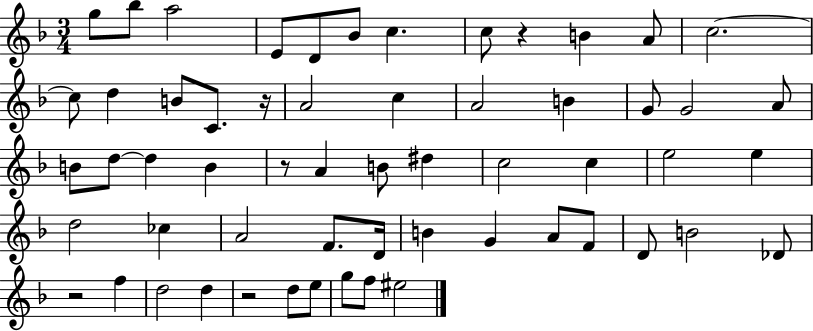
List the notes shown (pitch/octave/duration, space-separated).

G5/e Bb5/e A5/h E4/e D4/e Bb4/e C5/q. C5/e R/q B4/q A4/e C5/h. C5/e D5/q B4/e C4/e. R/s A4/h C5/q A4/h B4/q G4/e G4/h A4/e B4/e D5/e D5/q B4/q R/e A4/q B4/e D#5/q C5/h C5/q E5/h E5/q D5/h Cb5/q A4/h F4/e. D4/s B4/q G4/q A4/e F4/e D4/e B4/h Db4/e R/h F5/q D5/h D5/q R/h D5/e E5/e G5/e F5/e E#5/h